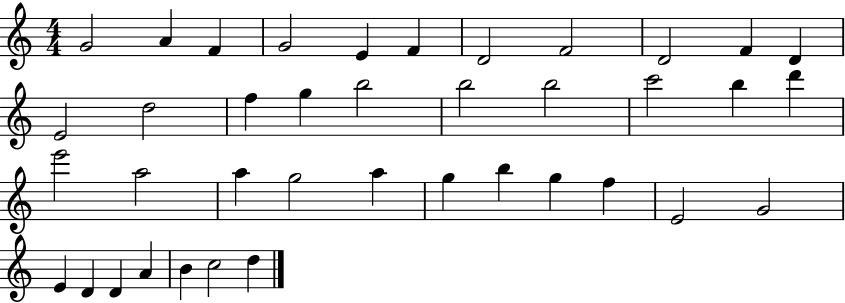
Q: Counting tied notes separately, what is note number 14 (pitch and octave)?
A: F5